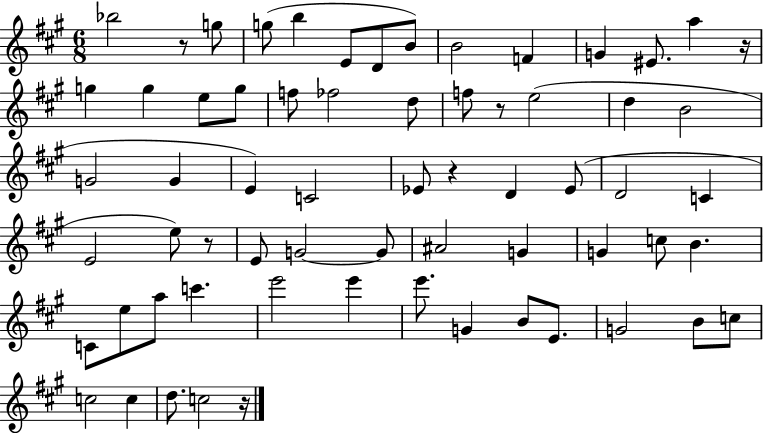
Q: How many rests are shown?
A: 6